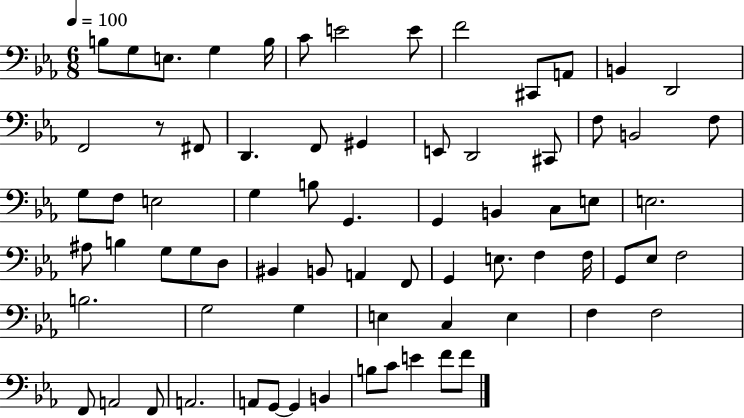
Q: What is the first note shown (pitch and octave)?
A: B3